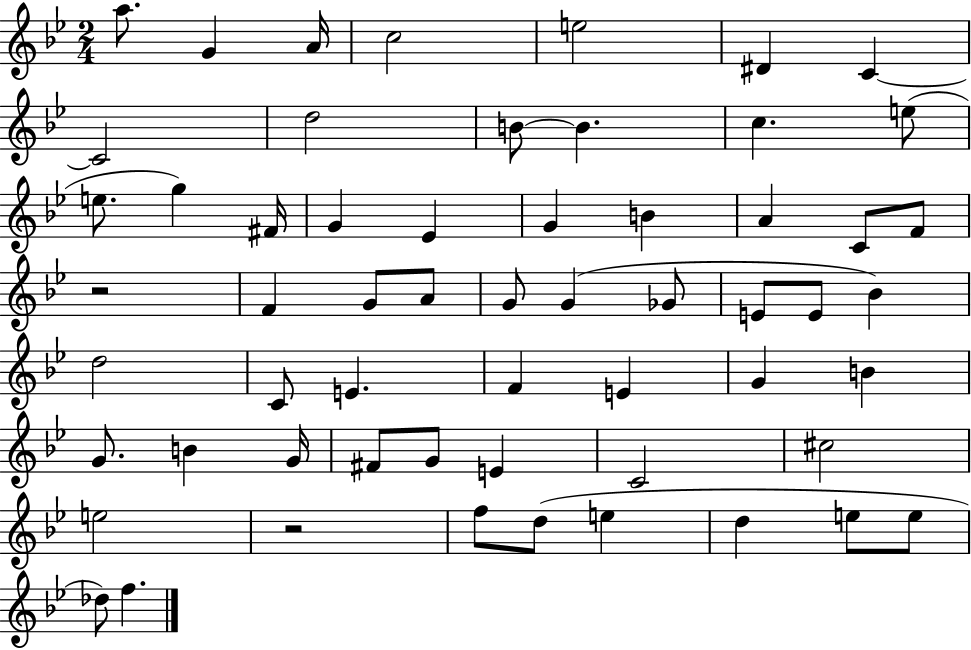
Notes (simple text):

A5/e. G4/q A4/s C5/h E5/h D#4/q C4/q C4/h D5/h B4/e B4/q. C5/q. E5/e E5/e. G5/q F#4/s G4/q Eb4/q G4/q B4/q A4/q C4/e F4/e R/h F4/q G4/e A4/e G4/e G4/q Gb4/e E4/e E4/e Bb4/q D5/h C4/e E4/q. F4/q E4/q G4/q B4/q G4/e. B4/q G4/s F#4/e G4/e E4/q C4/h C#5/h E5/h R/h F5/e D5/e E5/q D5/q E5/e E5/e Db5/e F5/q.